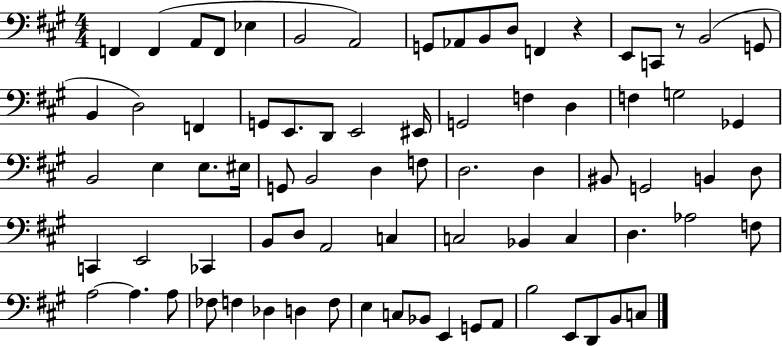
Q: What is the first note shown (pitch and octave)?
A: F2